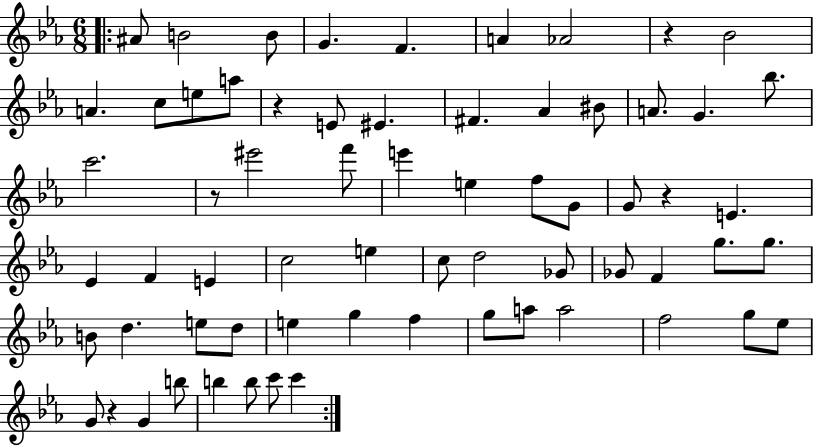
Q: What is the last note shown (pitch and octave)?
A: C6